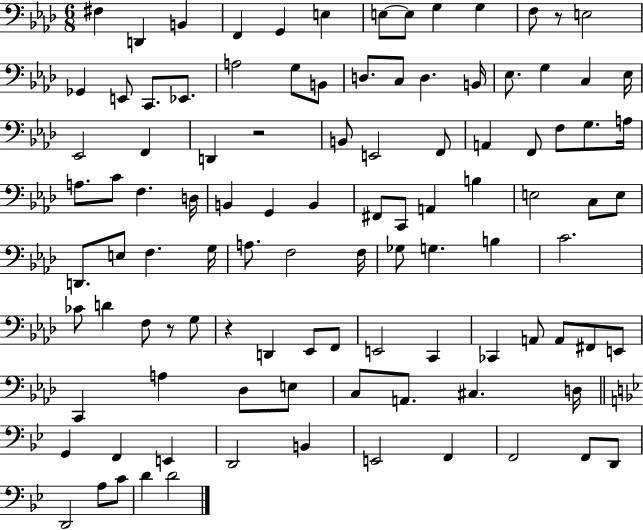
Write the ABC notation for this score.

X:1
T:
M:6/8
L:1/8
K:Ab clef=bass
^F,2 =D,,2 =B,,2 | F,,2 G,,2 =E,2 | =E,- =E, G,2 G,2 | F, z =E,4 |
_G,,2 =E,, C,,3/2 _E,,3/2 | =A,4 G, =B,, | =D,3/2 C, =D,3 =B,,/2 | E,3/2 G,2 C,2 E,/2 |
E,,4 F,,2 | =D,,2 z4 | =B,, =E,,4 F,, | =A,,2 F,, F, G,3/2 =A,/2 |
=A,3/2 C F,3 =D,/2 | =B,,2 G,,2 =B,,2 | ^F,, C,, =A,,2 =B,2 | =E,4 C, =E, |
=D,,3/2 =E, F,3 G,/2 | =A,3/2 F,4 F,/2 | _G, =G,3 =B,2 | C6 |
_C =D2 F, z G, | z2 =D,,2 E,, F,, | =E,,4 C,,2 | _C,,2 =A,, =A,, ^F,, =E,, |
C,,2 =A,2 D, =E, | C, =A,,3/2 ^C,3 =D,/2 ||
K:Gm clef=bass
G,,2 F,,2 =E,,2 | D,,4 =B,,2 | =E,,4 F,,2 | F,,4 F,, D,, |
D,,4 A, C | D2 D4 |]